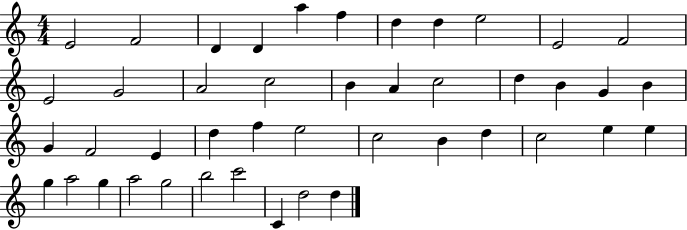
X:1
T:
M:4/4
L:1/8
K:C
E4 F4 | D2 D2 a2 f2 | d2 d2 e4 | E4 F4 |
E4 G4 | A4 c4 | B2 A2 c4 | d2 B2 G2 B2 |
G2 F4 E2 | d2 f2 e4 | c4 B2 d2 | c4 e2 e2 |
g2 a4 g2 | a4 g4 | b4 c'4 | C2 d4 d2 |]